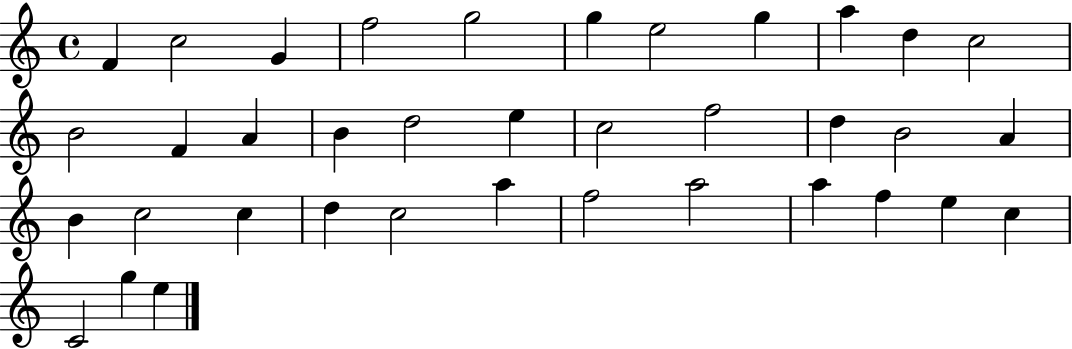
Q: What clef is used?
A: treble